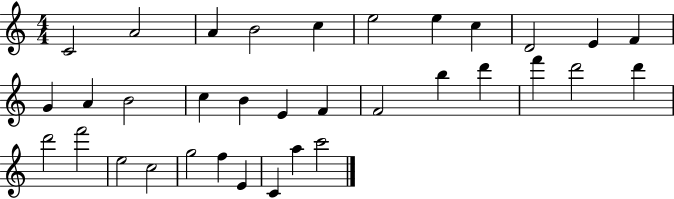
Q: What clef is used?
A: treble